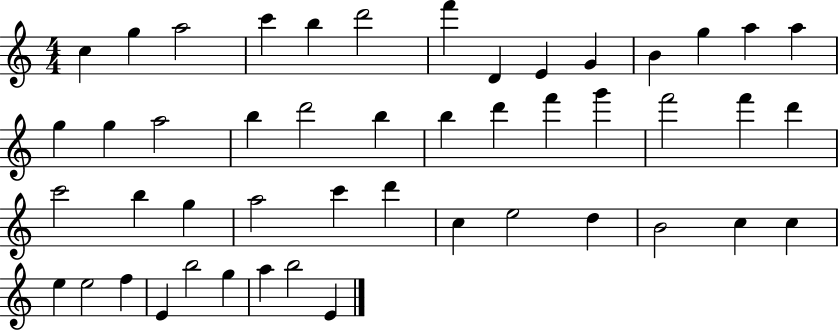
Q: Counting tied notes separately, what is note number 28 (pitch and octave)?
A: C6